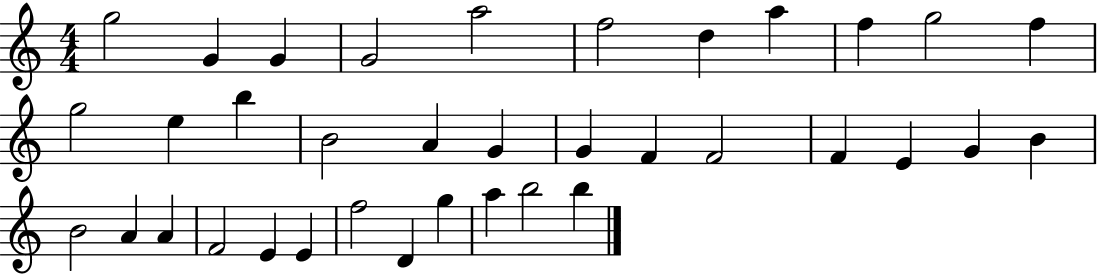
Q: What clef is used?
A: treble